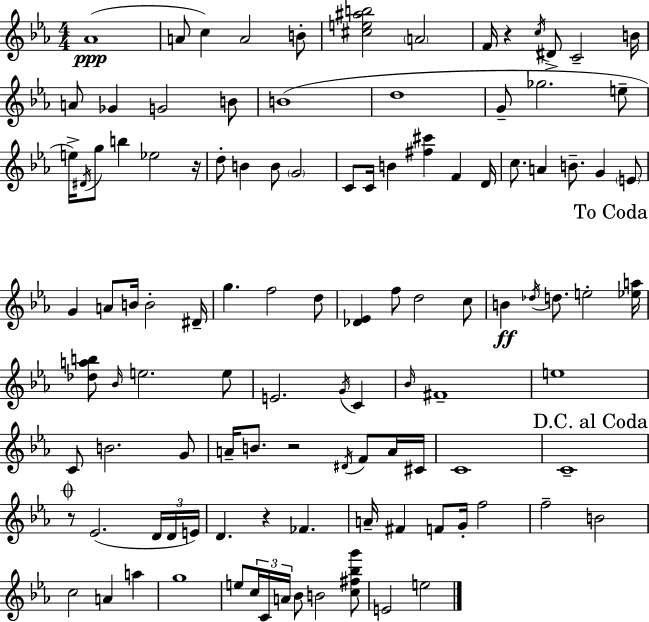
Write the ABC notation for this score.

X:1
T:
M:4/4
L:1/8
K:Cm
(!ppp!A8 | =A c2) =A4 .=B | [^c=e^a=b]4 =A4 | F/2 z2 {/c/2} !accent!^D !tenuto!C4 =B/2 |
=A _G2 =G4 =B | (=B8 | d8 | !tenuto!G _g6 !tenuto!=e |
!accent!=e/2) {/^D/2} g =b2 _e4 z/2 | .d =B2 =B G4 | C C/2 =B2 [^f^c']2 =F2 D/2 | c3/2 =A2 !tenuto!=B3/2 G2 =E |
G2 =A =B/2 .=B4 !tenuto!^D/2 | g3 f4 d | [_DE]2 f =d4 c | !ff!=B2 {/_d/2} =d3/2 .=e4 [_e=a]/2 "^To Coda"|
[_d=a=b] {_B/2} =e6 =e | =E6 {/G/2} C2 | {B/2} !tenuto!^F8 | =e8 |
C =B6 G | !tenuto!=A/2 =B3/2 z4 {/^D/2} F =A/2 ^C/2 | C8 | !tenuto!C8 "^D.C. al Coda"|
!coda!z (E6 (3D/2 D/2 =E/2) | D3 z2 _F3 | !tenuto!=A/2 ^F2 =F .G/2 =f4 | !tenuto!f4 =B4 |
c4 =A2 =a2 | g8 | =e (3c/2 C/2 =A/2 B =B4 [c^f_bg'] | =E4 =e4 |]